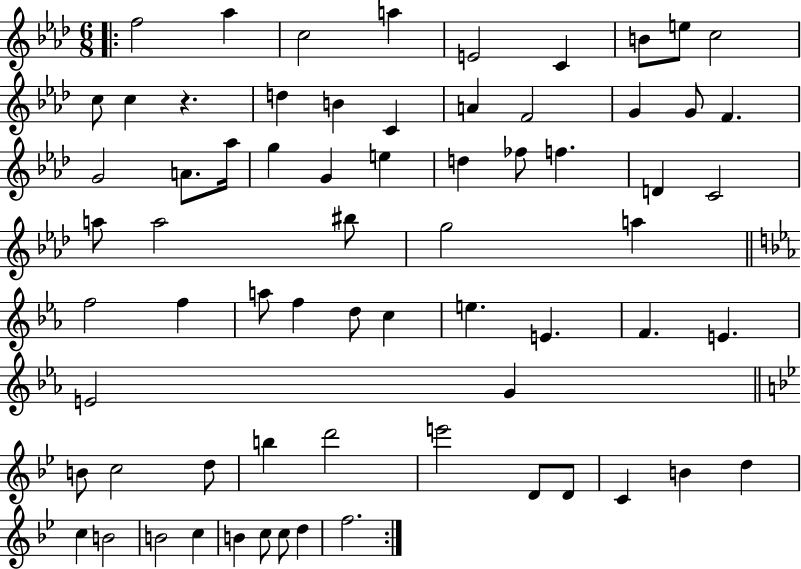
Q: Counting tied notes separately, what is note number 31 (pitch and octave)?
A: A5